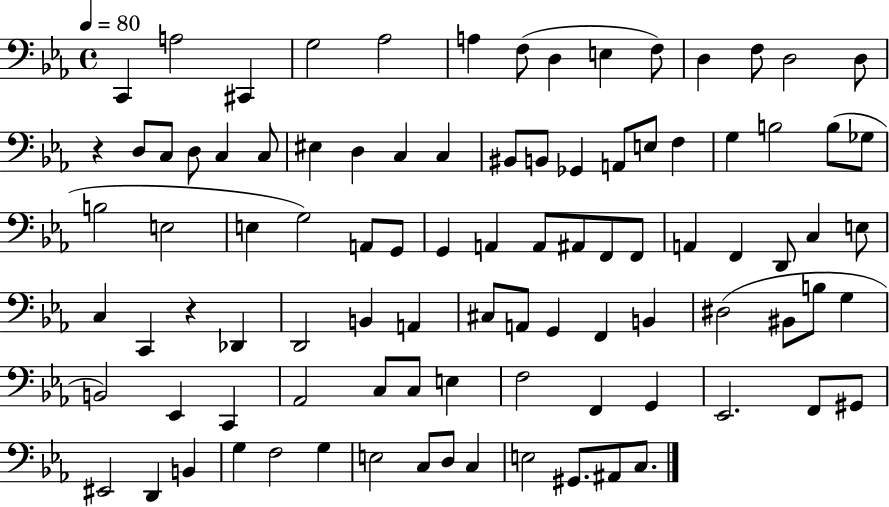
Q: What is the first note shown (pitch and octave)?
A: C2